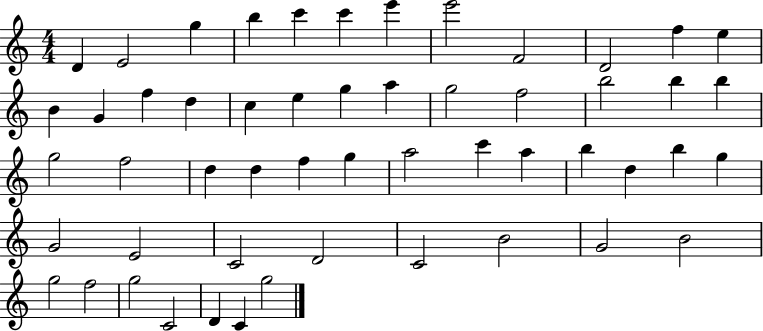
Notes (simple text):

D4/q E4/h G5/q B5/q C6/q C6/q E6/q E6/h F4/h D4/h F5/q E5/q B4/q G4/q F5/q D5/q C5/q E5/q G5/q A5/q G5/h F5/h B5/h B5/q B5/q G5/h F5/h D5/q D5/q F5/q G5/q A5/h C6/q A5/q B5/q D5/q B5/q G5/q G4/h E4/h C4/h D4/h C4/h B4/h G4/h B4/h G5/h F5/h G5/h C4/h D4/q C4/q G5/h